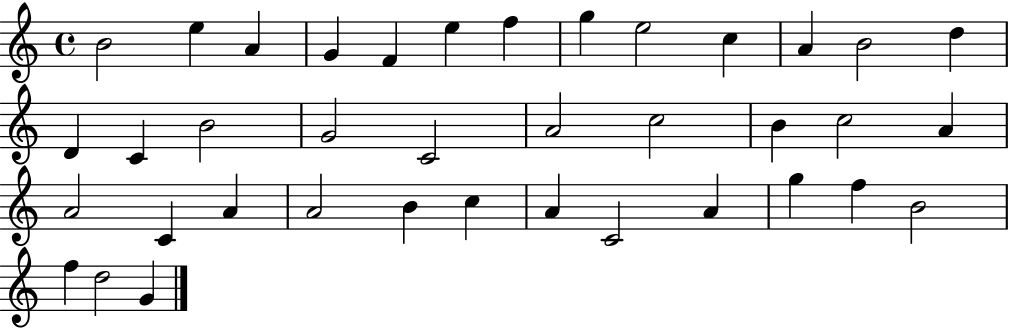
X:1
T:
M:C
L:1/8
K:C
B4 e2 A2 | G2 F2 e2 f2 | g2 e4 c2 | A2 B4 d2 |
D2 C2 B4 | G4 C4 | A4 c4 | B2 c4 A2 |
A4 C2 A2 | A4 B2 c2 | A2 C4 A2 | g2 f2 B4 |
f2 d4 G2 |]